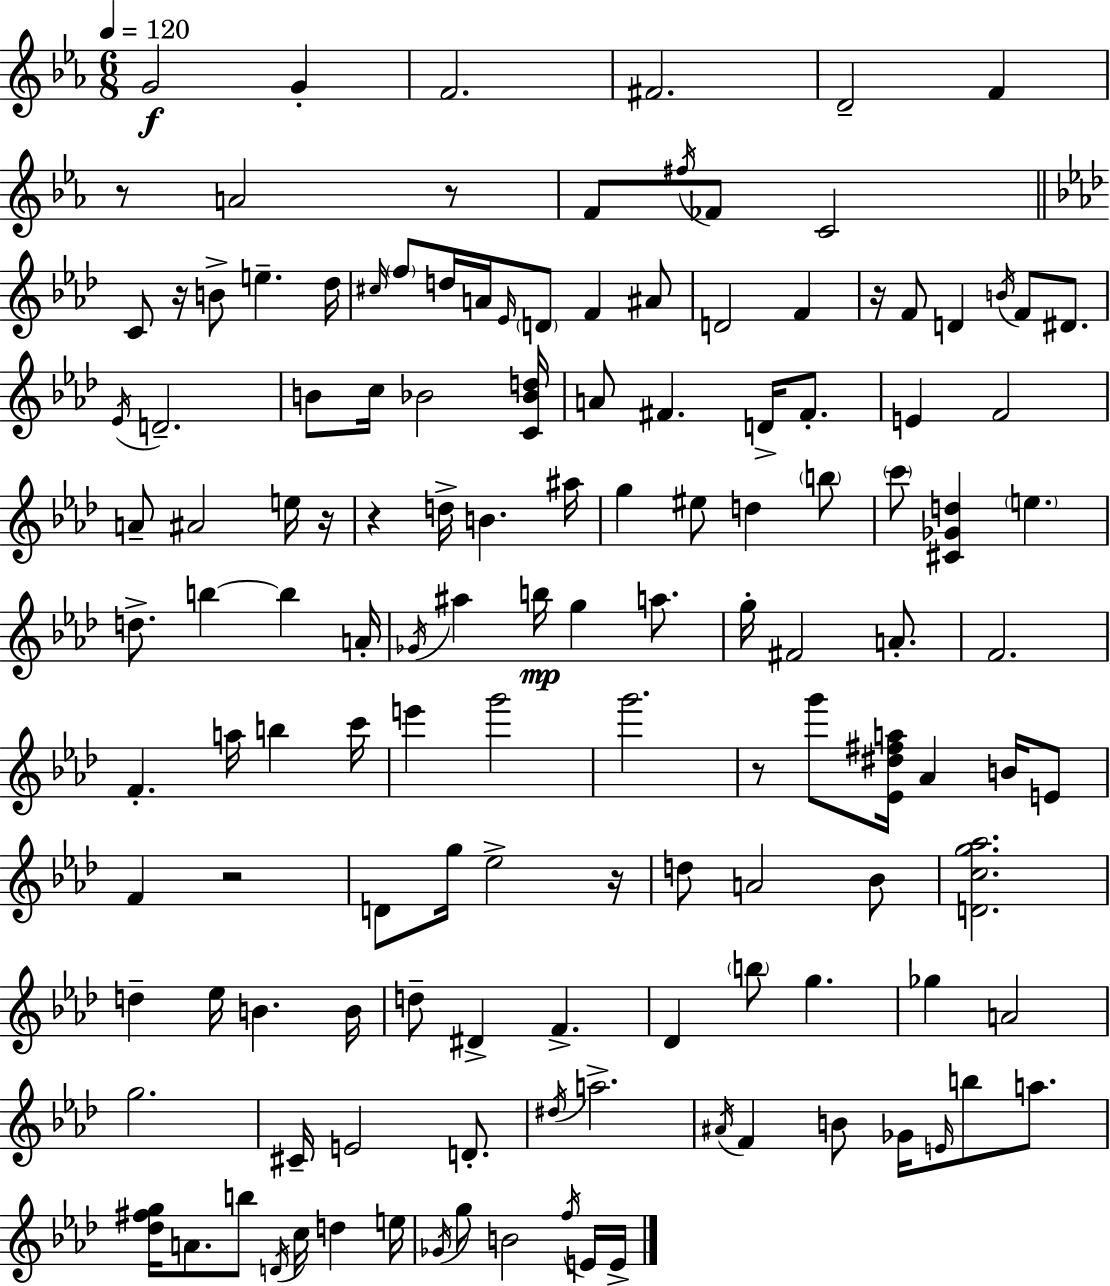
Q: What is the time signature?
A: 6/8